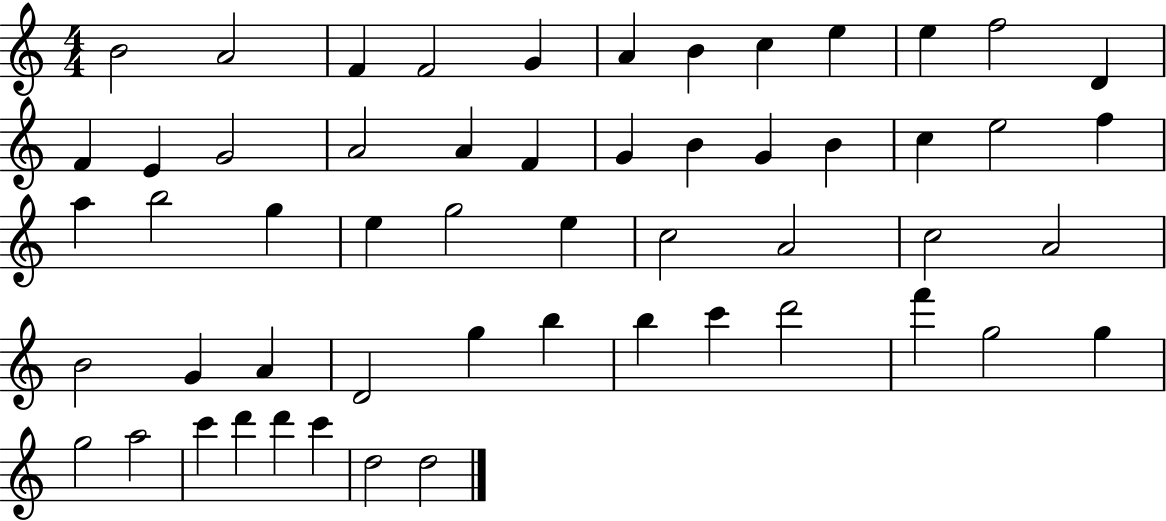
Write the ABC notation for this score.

X:1
T:
M:4/4
L:1/8
K:C
B4 A4 | F2 F4 G2 | A2 B2 c2 e2 | e2 f4 D2 |
F2 E2 G4 | A4 A2 F2 | G2 B2 G2 B2 | c2 e4 f2 |
a2 b4 g2 | e2 g4 e2 | c4 A4 | c4 A4 |
B4 G2 A2 | D4 g2 b2 | b2 c'2 d'4 | f'2 g4 g2 |
g4 a4 | c'2 d'2 d'2 c'2 | d4 d4 |]